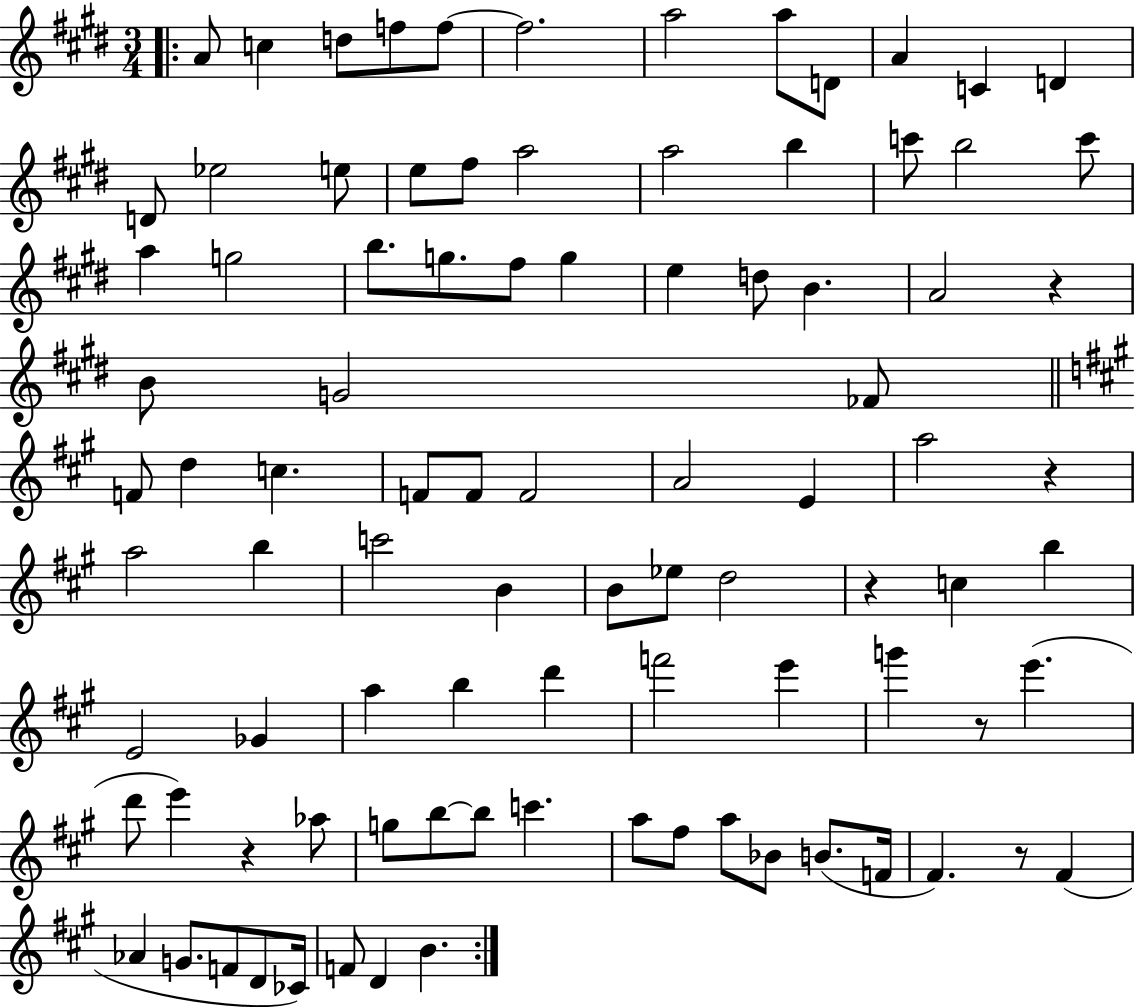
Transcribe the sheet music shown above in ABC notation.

X:1
T:
M:3/4
L:1/8
K:E
|: A =c2 =d =f =f- | =f6 | a4 a =D | A2 =C2 =D2 |
=D _e4 =e | e f a4 | a4 b2 | =c' b4 =c' |
a2 =g4 | b3/2 =g3/2 f =g2 | e2 =d B3 | A4 z2 |
B =G4 _F ||
K:A
=F d2 =c3 | =F =F =F4 | A4 E2 | a4 z2 |
a4 b2 | =c'4 B2 | B _e d4 | z2 =c2 b2 |
E4 _G2 | a2 b2 d'2 | =f'4 e'2 | =g'2 z (e'3 |
d' e'2) z2 _a | =g b- b =c'3 | a f a _B (=B3/2 =F/2 | F3) z (F2 |
_A2 =G3/2 =F D _C/2) | =F D2 B3 :|